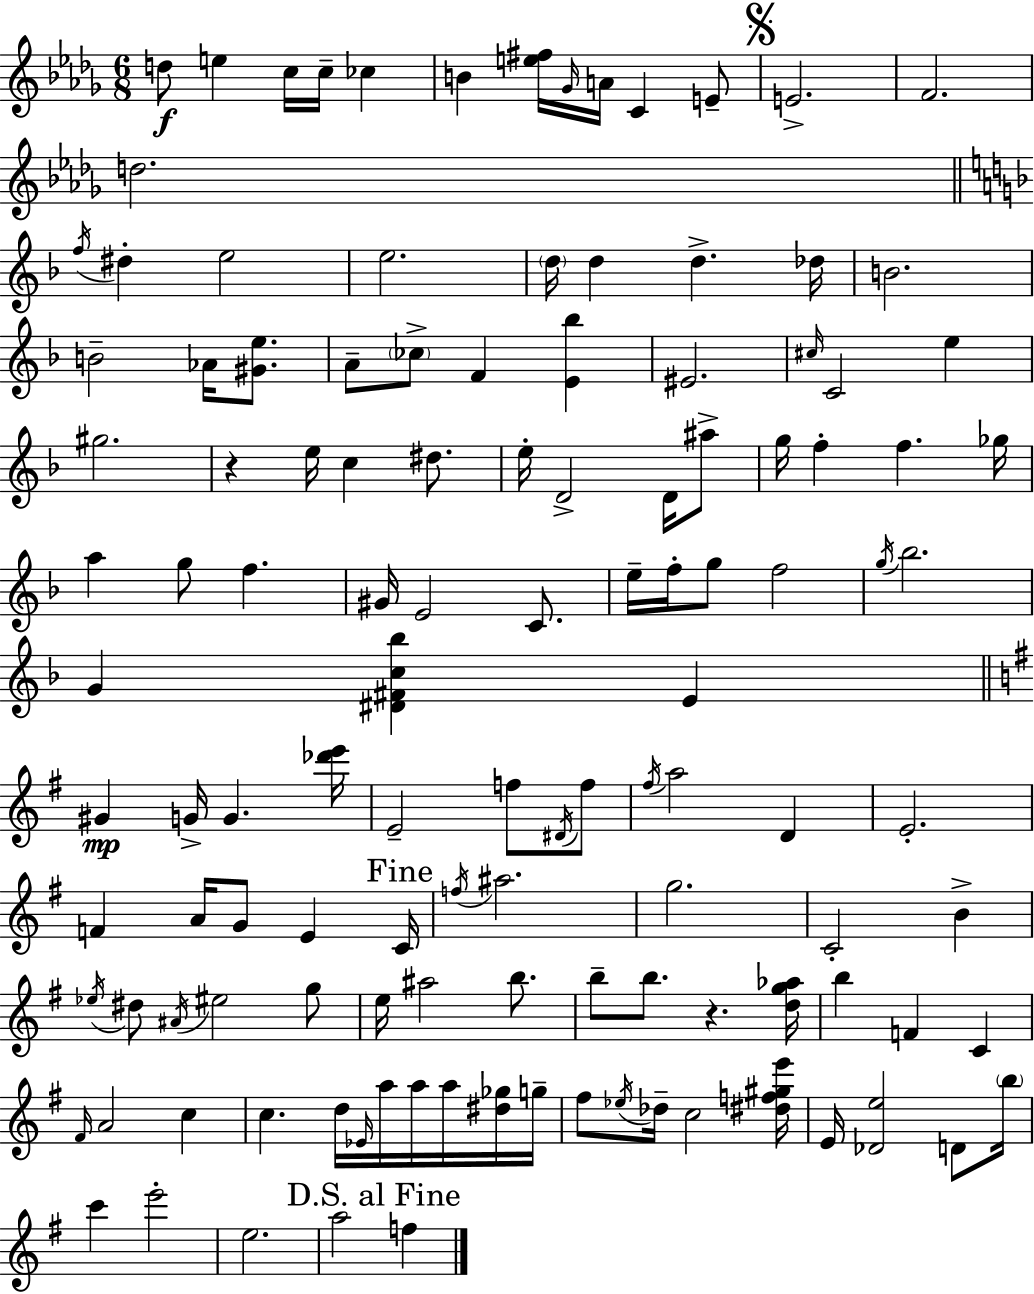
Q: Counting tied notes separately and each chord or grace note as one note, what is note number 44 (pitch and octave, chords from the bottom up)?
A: F5